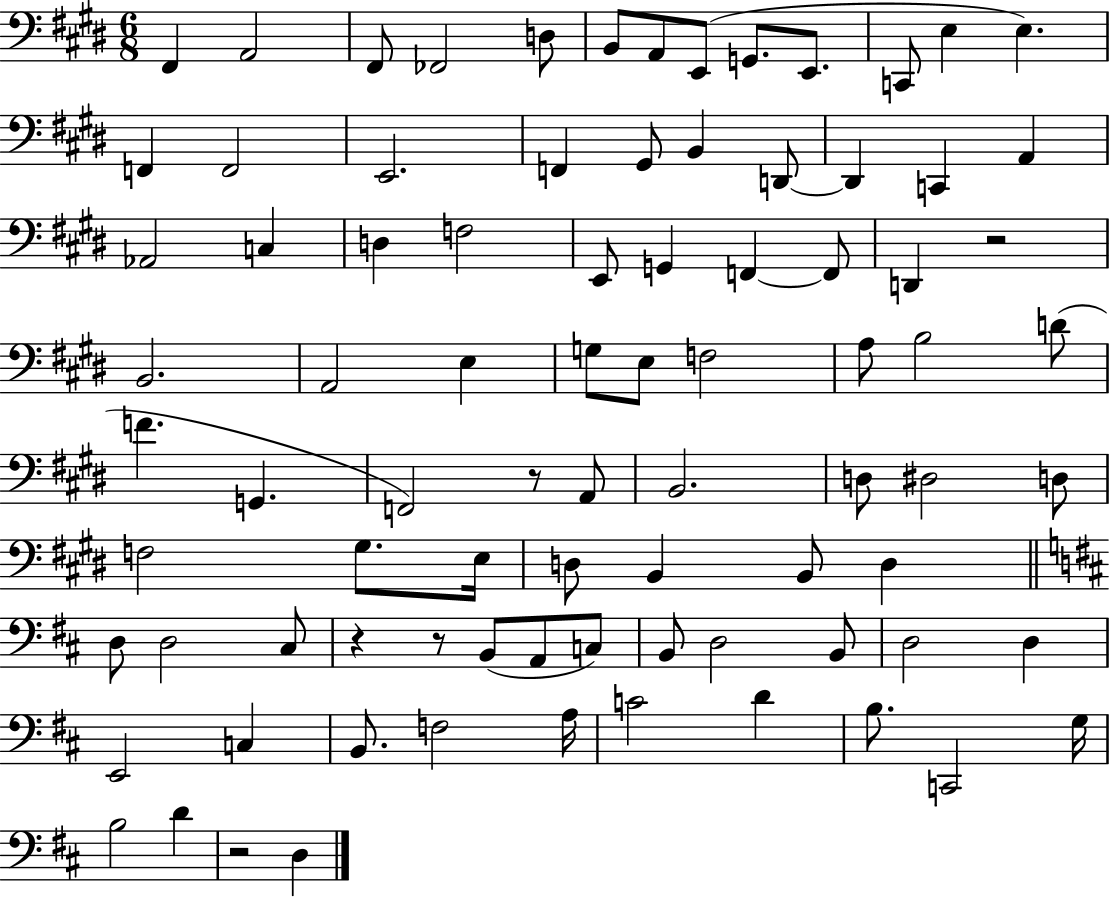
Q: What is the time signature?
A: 6/8